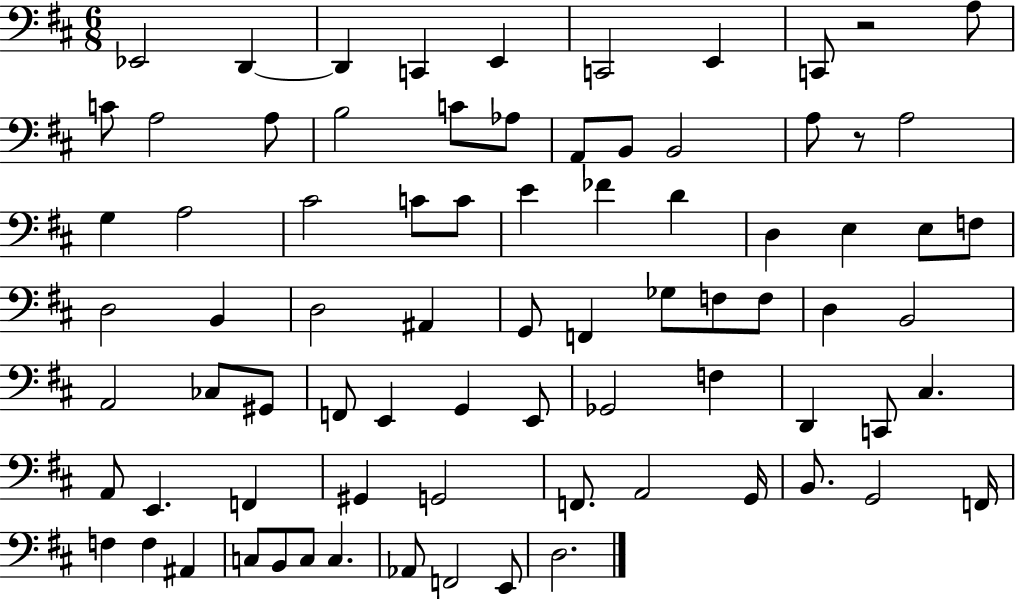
X:1
T:
M:6/8
L:1/8
K:D clef=bass
_E,,4 D,,2- | D,,2 =C,,2 E,,2 | =C,,4 E,,2 | =C,, z4 A, |
=C A,4 A, | B,4 =C _A, | A,, B,, B,,4 | A, z A,4 |
G,2 A,4 | C4 =C =C | E2 _F2 D2 | D,2 E,2 E, =F, |
D,4 B,,2 | D,4 ^A,,2 | G,, =F,,2 _G, =F, =F, | D,2 B,,4 |
A,,4 _C, ^G,, | =F,, E,,2 G,,2 E,, | _G,,4 =F,2 | D,,2 =C,, ^C,3 |
A,, E,,3 =F,,2 | ^G,,2 =G,,4 | =F,,3/2 A,,4 G,,/2 | B,,3/2 G,,4 =F,,/2 |
=F,2 =F,2 ^A,,2 | =C, B,, =C, =C,3 | _A,, =F,,4 E,, | D,6 |]